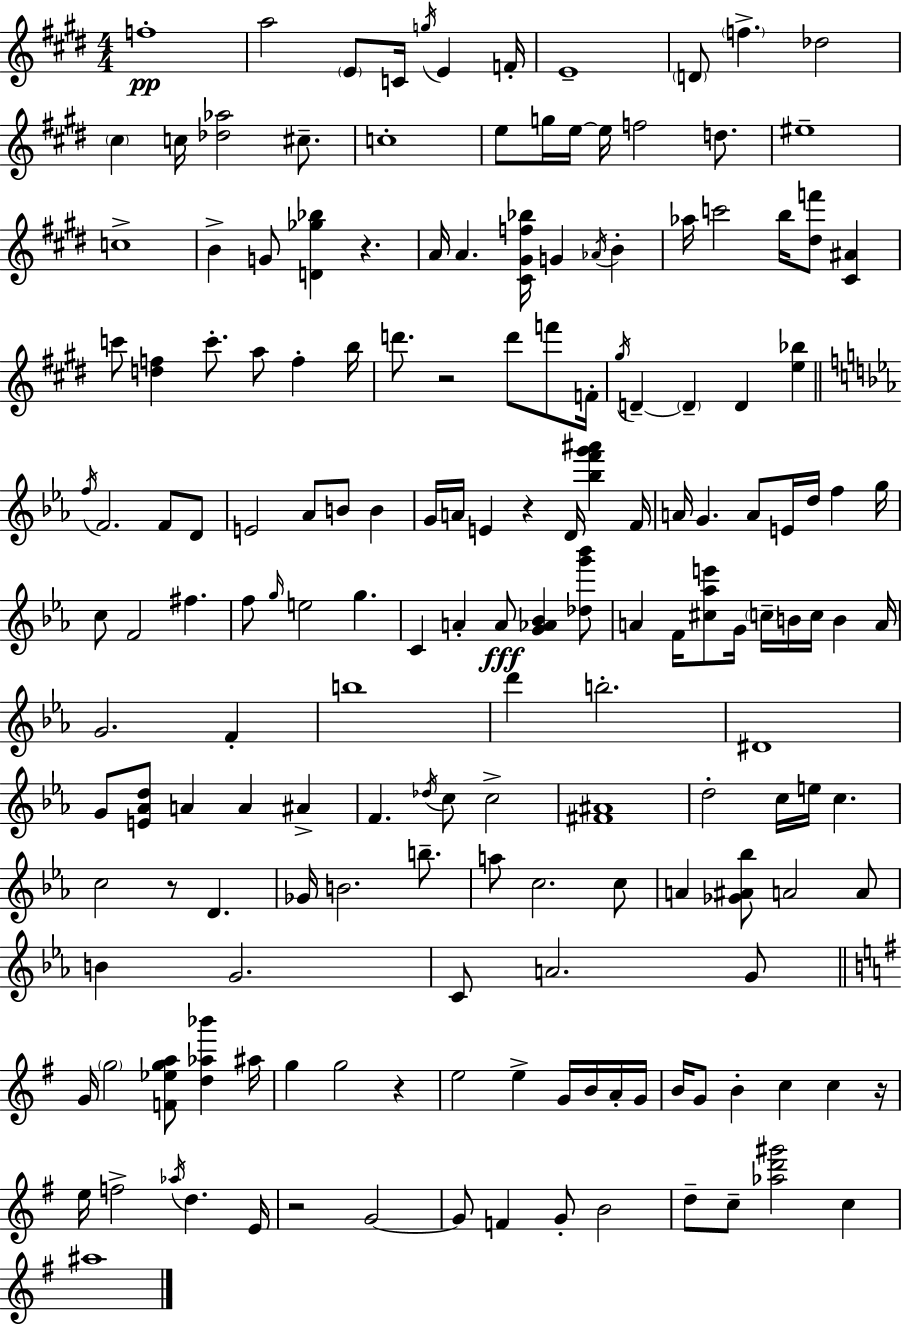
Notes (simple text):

F5/w A5/h E4/e C4/s {G5/s} E4/q F4/s E4/w D4/e F5/q. Db5/h C#5/q C5/s [Db5,Ab5]/h C#5/e. C5/w E5/e G5/s E5/s E5/s F5/h D5/e. E#5/w C5/w B4/q G4/e [D4,Gb5,Bb5]/q R/q. A4/s A4/q. [C#4,G#4,F5,Bb5]/s G4/q {Ab4/s} B4/q Ab5/s C6/h B5/s [D#5,F6]/e [C#4,A#4]/q C6/e [D5,F5]/q C6/e. A5/e F5/q B5/s D6/e. R/h D6/e F6/e F4/s {G#5/s} D4/q D4/q D4/q [E5,Bb5]/q {F5/s} F4/h. F4/e D4/e E4/h Ab4/e B4/e B4/q G4/s A4/s E4/q R/q D4/s [Bb5,F6,G6,A#6]/q F4/s A4/s G4/q. A4/e E4/s D5/s F5/q G5/s C5/e F4/h F#5/q. F5/e {G5/s} E5/h G5/q. C4/q A4/q A4/e [G4,Ab4,Bb4]/q [Db5,G6,Bb6]/e A4/q F4/s [C#5,Ab5,E6]/e G4/s C5/s B4/s C5/s B4/q A4/s G4/h. F4/q B5/w D6/q B5/h. D#4/w G4/e [E4,Ab4,D5]/e A4/q A4/q A#4/q F4/q. {Db5/s} C5/e C5/h [F#4,A#4]/w D5/h C5/s E5/s C5/q. C5/h R/e D4/q. Gb4/s B4/h. B5/e. A5/e C5/h. C5/e A4/q [Gb4,A#4,Bb5]/e A4/h A4/e B4/q G4/h. C4/e A4/h. G4/e G4/s G5/h [F4,Eb5,G5,A5]/e [D5,Ab5,Bb6]/q A#5/s G5/q G5/h R/q E5/h E5/q G4/s B4/s A4/s G4/s B4/s G4/e B4/q C5/q C5/q R/s E5/s F5/h {Ab5/s} D5/q. E4/s R/h G4/h G4/e F4/q G4/e B4/h D5/e C5/e [Ab5,D6,G#6]/h C5/q A#5/w